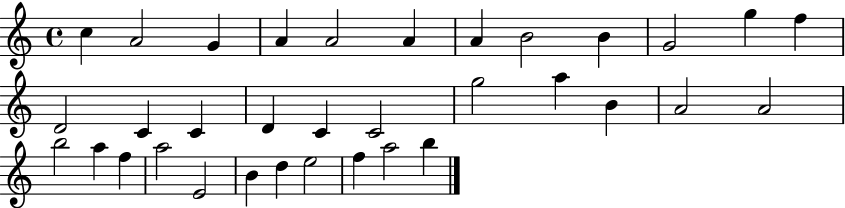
{
  \clef treble
  \time 4/4
  \defaultTimeSignature
  \key c \major
  c''4 a'2 g'4 | a'4 a'2 a'4 | a'4 b'2 b'4 | g'2 g''4 f''4 | \break d'2 c'4 c'4 | d'4 c'4 c'2 | g''2 a''4 b'4 | a'2 a'2 | \break b''2 a''4 f''4 | a''2 e'2 | b'4 d''4 e''2 | f''4 a''2 b''4 | \break \bar "|."
}